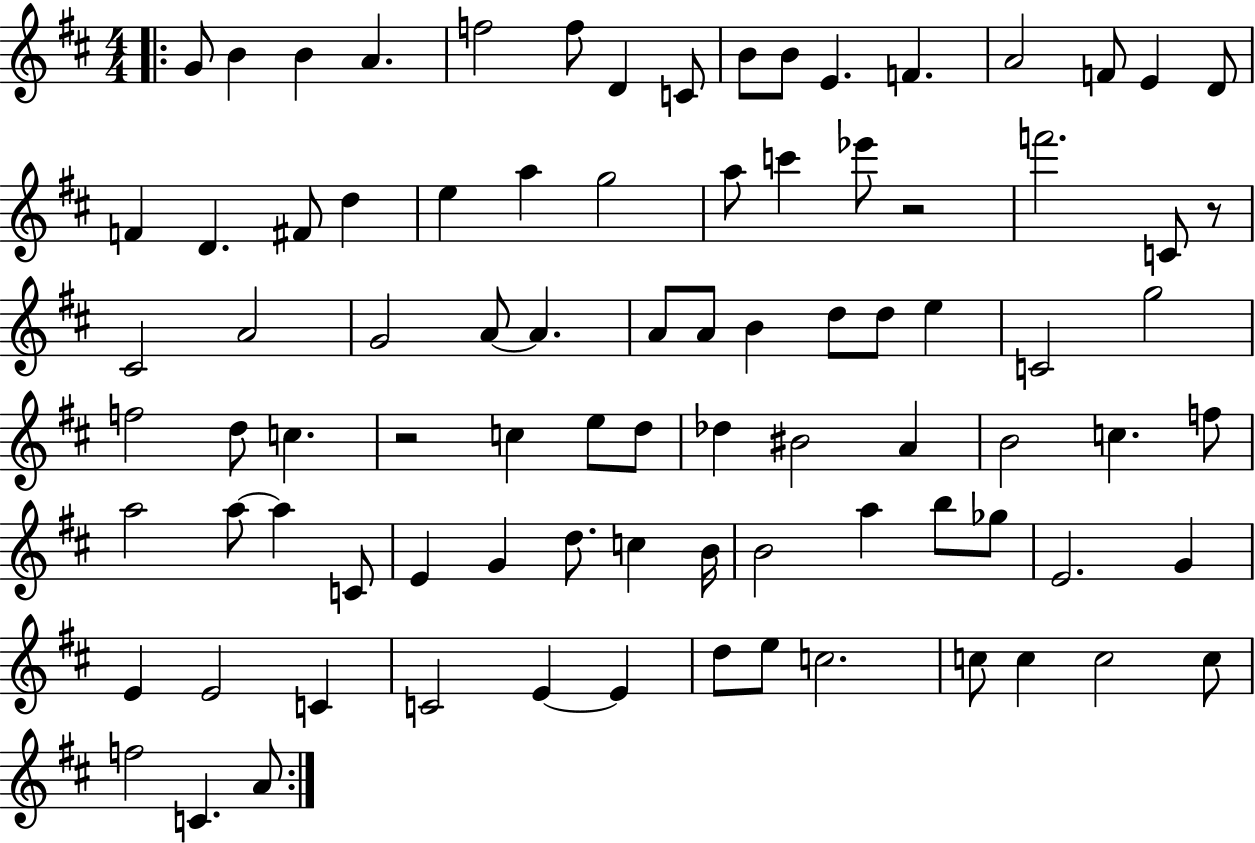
G4/e B4/q B4/q A4/q. F5/h F5/e D4/q C4/e B4/e B4/e E4/q. F4/q. A4/h F4/e E4/q D4/e F4/q D4/q. F#4/e D5/q E5/q A5/q G5/h A5/e C6/q Eb6/e R/h F6/h. C4/e R/e C#4/h A4/h G4/h A4/e A4/q. A4/e A4/e B4/q D5/e D5/e E5/q C4/h G5/h F5/h D5/e C5/q. R/h C5/q E5/e D5/e Db5/q B#4/h A4/q B4/h C5/q. F5/e A5/h A5/e A5/q C4/e E4/q G4/q D5/e. C5/q B4/s B4/h A5/q B5/e Gb5/e E4/h. G4/q E4/q E4/h C4/q C4/h E4/q E4/q D5/e E5/e C5/h. C5/e C5/q C5/h C5/e F5/h C4/q. A4/e